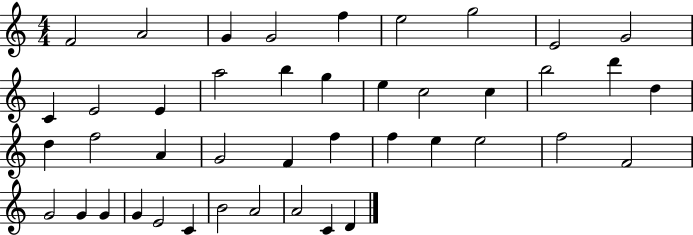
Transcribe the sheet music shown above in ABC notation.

X:1
T:
M:4/4
L:1/8
K:C
F4 A4 | G2 G4 f2 | e4 g4 | E4 G4 |
C2 E4 E2 | a4 b2 g2 | e2 c4 c2 | b4 d'2 d2 |
d2 f4 A2 | G4 F2 f2 | f2 e2 e4 | f4 F4 |
G4 G2 G2 | G2 E4 C2 | B4 A4 | A4 C2 D2 |]